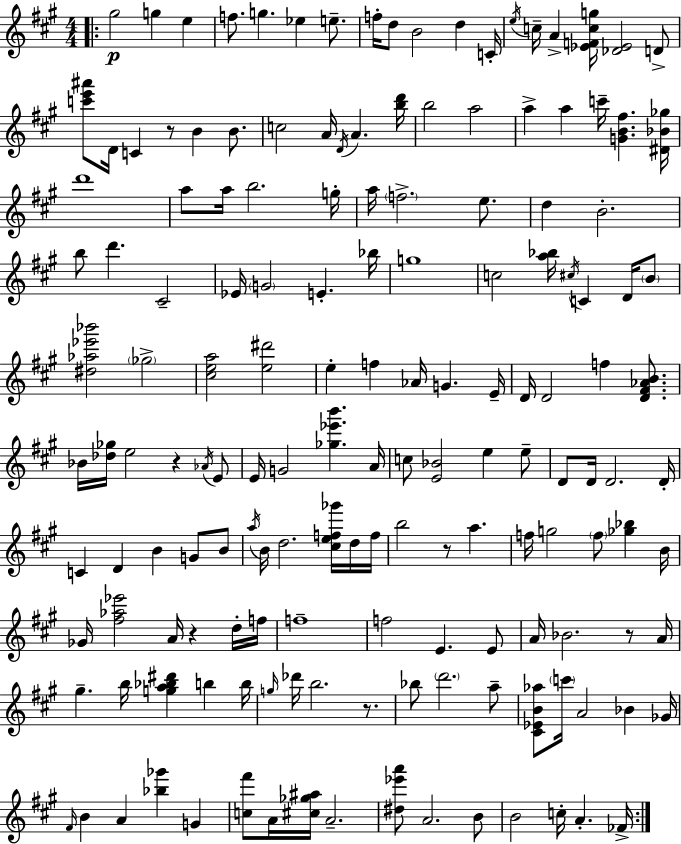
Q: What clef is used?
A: treble